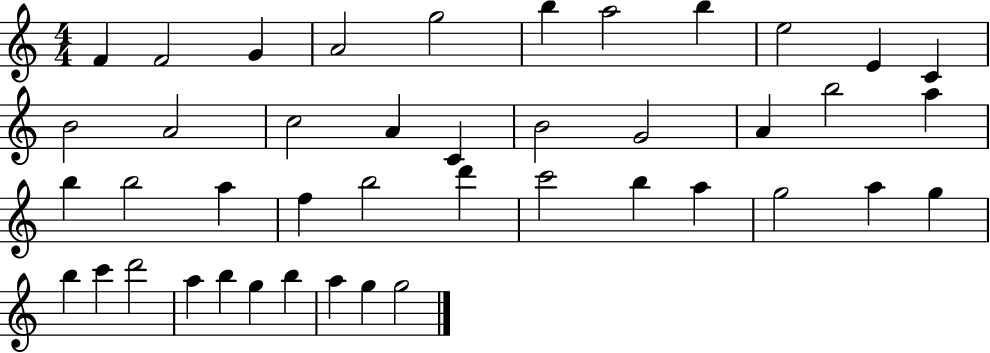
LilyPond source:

{
  \clef treble
  \numericTimeSignature
  \time 4/4
  \key c \major
  f'4 f'2 g'4 | a'2 g''2 | b''4 a''2 b''4 | e''2 e'4 c'4 | \break b'2 a'2 | c''2 a'4 c'4 | b'2 g'2 | a'4 b''2 a''4 | \break b''4 b''2 a''4 | f''4 b''2 d'''4 | c'''2 b''4 a''4 | g''2 a''4 g''4 | \break b''4 c'''4 d'''2 | a''4 b''4 g''4 b''4 | a''4 g''4 g''2 | \bar "|."
}